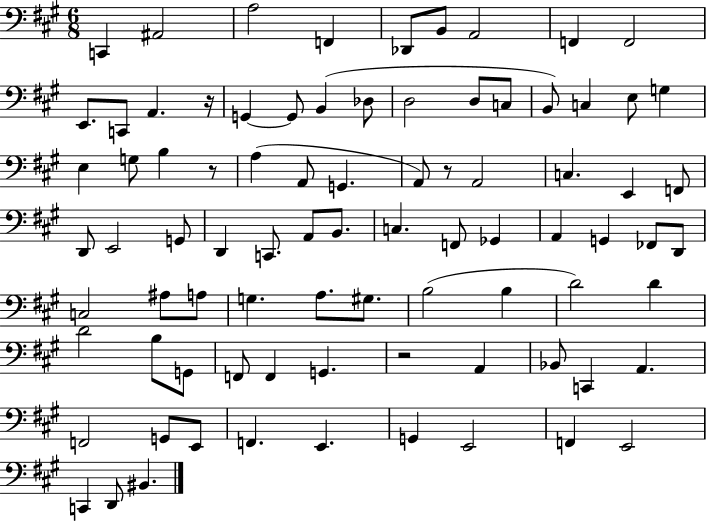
{
  \clef bass
  \numericTimeSignature
  \time 6/8
  \key a \major
  c,4 ais,2 | a2 f,4 | des,8 b,8 a,2 | f,4 f,2 | \break e,8. c,8 a,4. r16 | g,4~ g,8 b,4( des8 | d2 d8 c8 | b,8) c4 e8 g4 | \break e4 g8 b4 r8 | a4( a,8 g,4. | a,8) r8 a,2 | c4. e,4 f,8 | \break d,8 e,2 g,8 | d,4 c,8. a,8 b,8. | c4. f,8 ges,4 | a,4 g,4 fes,8 d,8 | \break c2 ais8 a8 | g4. a8. gis8. | b2( b4 | d'2) d'4 | \break d'2 b8 g,8 | f,8 f,4 g,4. | r2 a,4 | bes,8 c,4 a,4. | \break f,2 g,8 e,8 | f,4. e,4. | g,4 e,2 | f,4 e,2 | \break c,4 d,8 bis,4. | \bar "|."
}